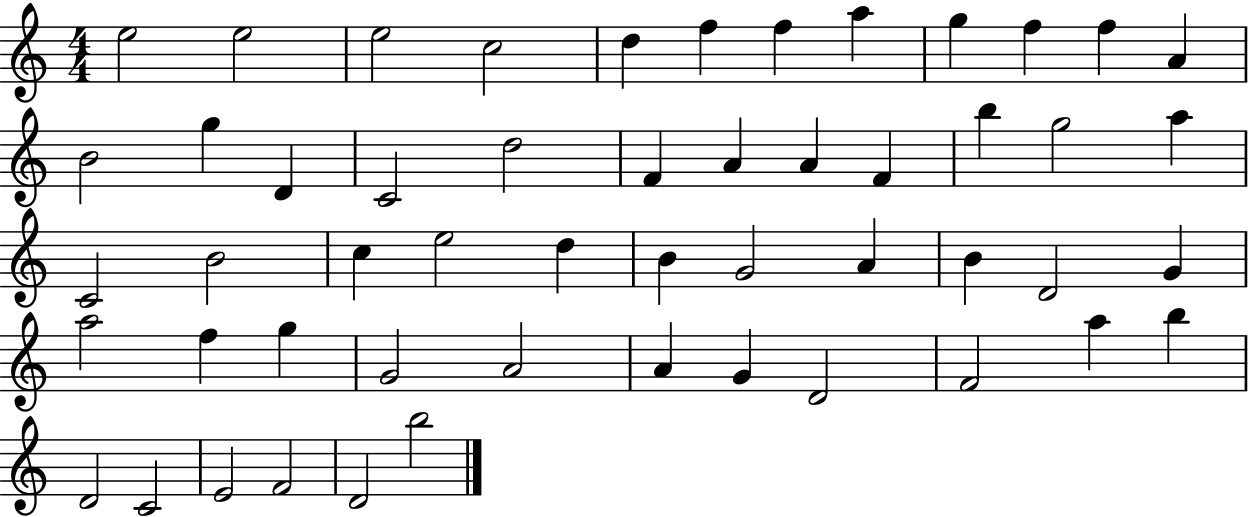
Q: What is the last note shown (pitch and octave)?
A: B5